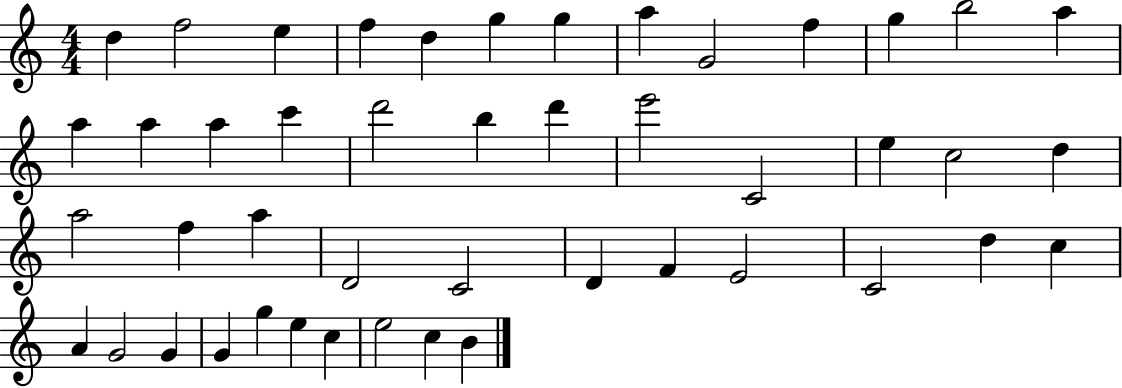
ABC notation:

X:1
T:
M:4/4
L:1/8
K:C
d2 f4 e2 | f2 d2 g2 g2 | a2 G4 f2 | g2 b4 a2 |
a2 a2 a2 c'2 | d'4 b2 d'2 | e'4 C4 | e2 c4 d2 |
a4 f2 a2 | D4 C4 | D2 F2 E4 | C4 d2 c2 |
A2 G4 G2 | G2 g2 e2 c2 | e4 c2 B2 |]